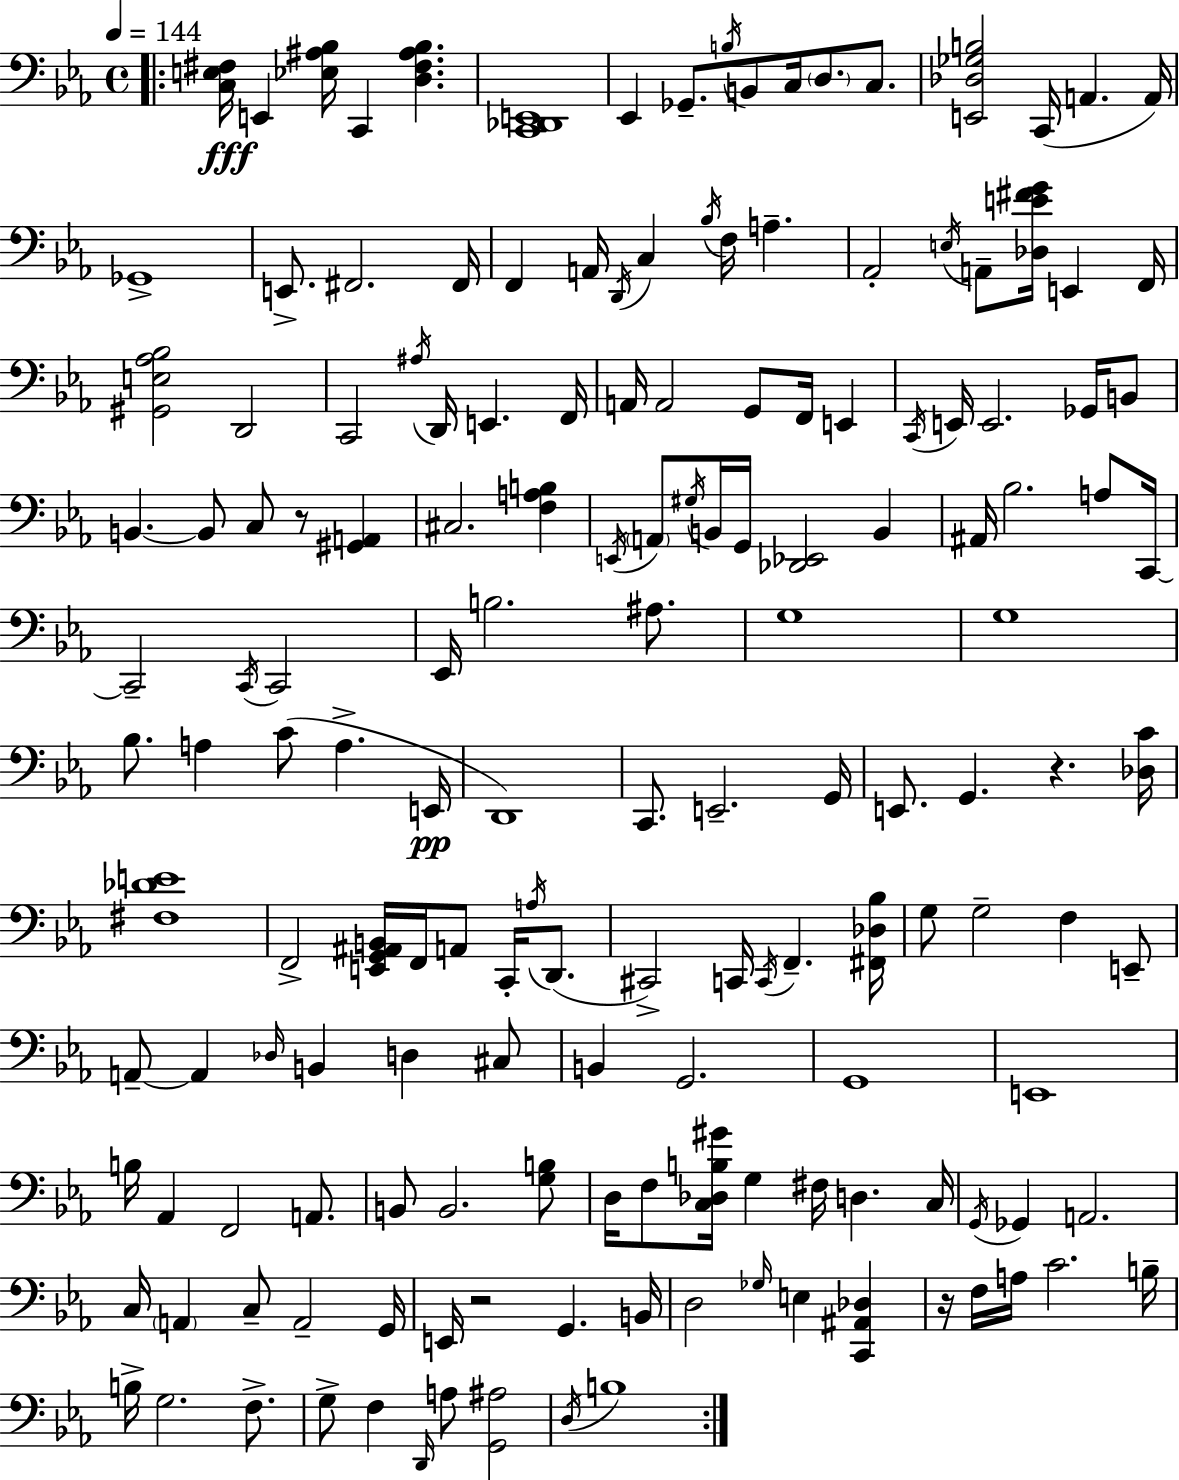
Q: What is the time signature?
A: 4/4